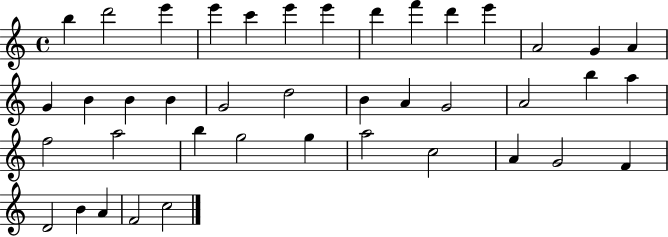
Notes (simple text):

B5/q D6/h E6/q E6/q C6/q E6/q E6/q D6/q F6/q D6/q E6/q A4/h G4/q A4/q G4/q B4/q B4/q B4/q G4/h D5/h B4/q A4/q G4/h A4/h B5/q A5/q F5/h A5/h B5/q G5/h G5/q A5/h C5/h A4/q G4/h F4/q D4/h B4/q A4/q F4/h C5/h